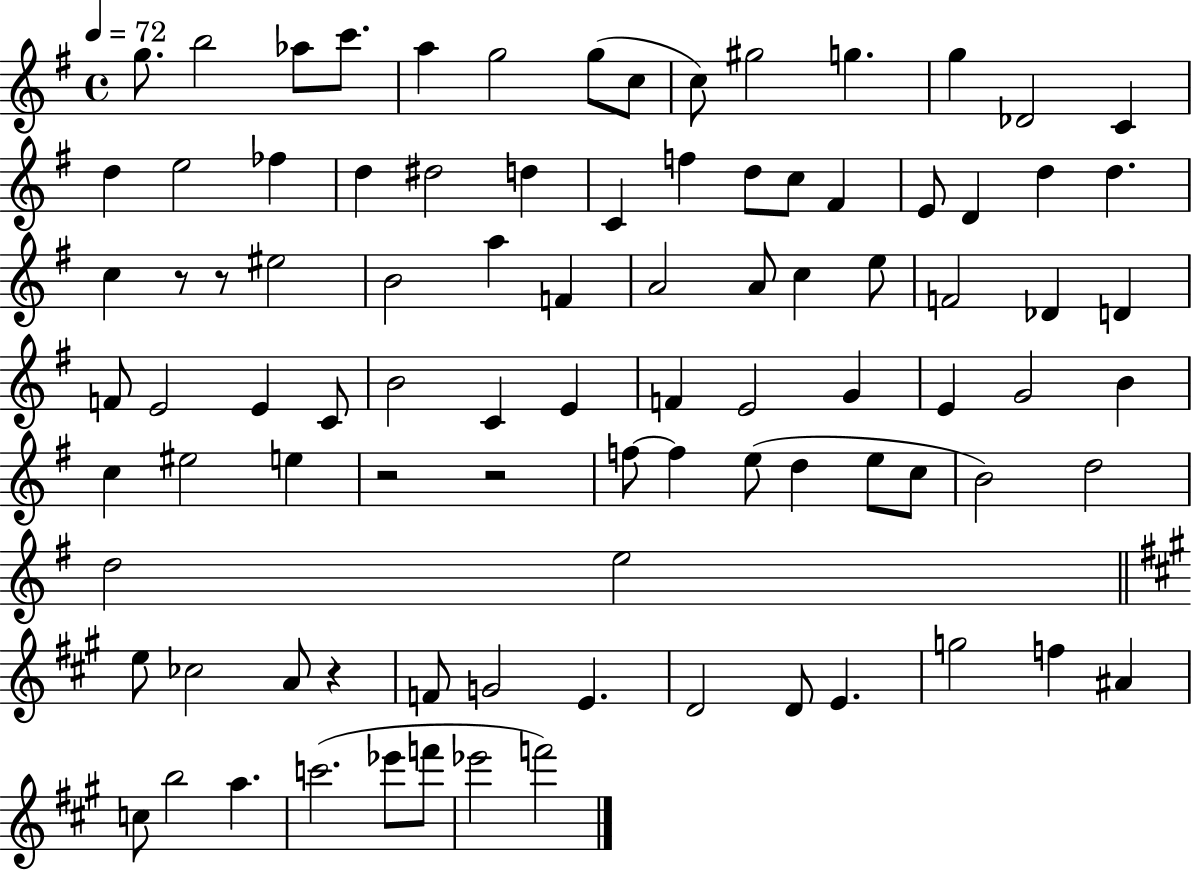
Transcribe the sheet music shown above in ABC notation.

X:1
T:
M:C
L:1/8
Q:1/4=72
K:G
g3/2 b4 _a c'3/2 | a2 g4 (g c | c) ^g4 =g3 | g2 _D4 C2 |
d2 e4 _f2 | d2 ^d4 =d2 | C2 =f2 d c ^F2 | E D2 d2 d3 |
c2 z z ^e4 | B4 a2 =F2 | A4 A c2 e | =F4 _D2 =D2 |
=F E4 E2 C | B4 C2 E2 | =F2 E4 G2 | E2 G4 B2 |
c2 ^e4 =e2 | z4 z4 | =f- =f2 (e d2 e c | B4) d4 |
d4 e4 ||
K:A
e _c4 A z2 | =F =G4 E3 | D4 D E3 | =g4 =f2 ^A2 |
=c b4 a3 | (=c'6 _e' =f' | _e'4 =f'4) |]